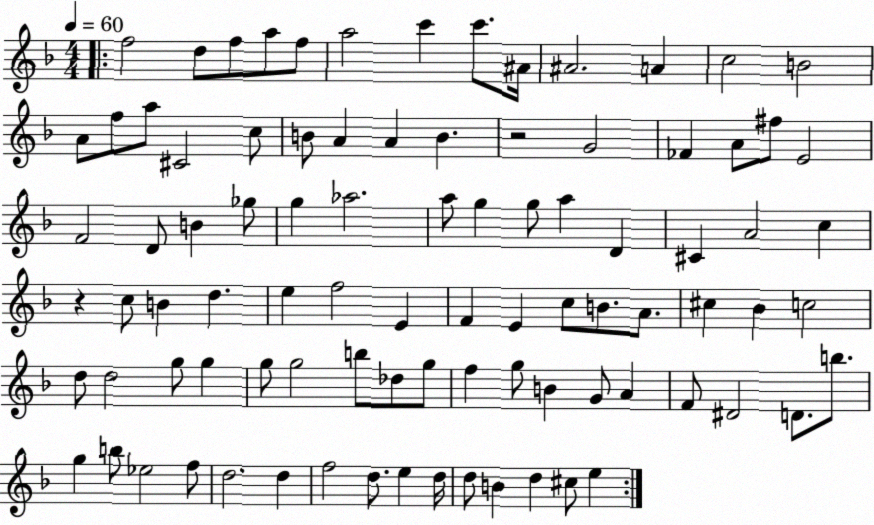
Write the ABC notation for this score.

X:1
T:
M:4/4
L:1/8
Q:1/4=60
K:F
|: f4 d f a f | a4 c'2 c'3/2 ^A/2 | ^A6 =A2 | c4 =B4 |
A f a ^C4 =c | =B A2 A2 =B3 | z4 G4 | _F2 A ^f E4 |
F4 D =B2 _g | g2 _a6 | a g2 g a2 D2 | ^C2 A4 =c2 |
z2 c =B2 d3 | e2 f4 E2 | F2 E2 c =B3/2 A3/2 | ^c2 B2 =c4 |
d d4 g g2 | g g4 =b _d g | f2 g =B2 G A2 | F ^D4 =D3/2 =b3/2 |
g2 =b _e4 f | d6 d2 | f4 d3/2 e2 d/2 | d =B2 d2 ^c e2 :|